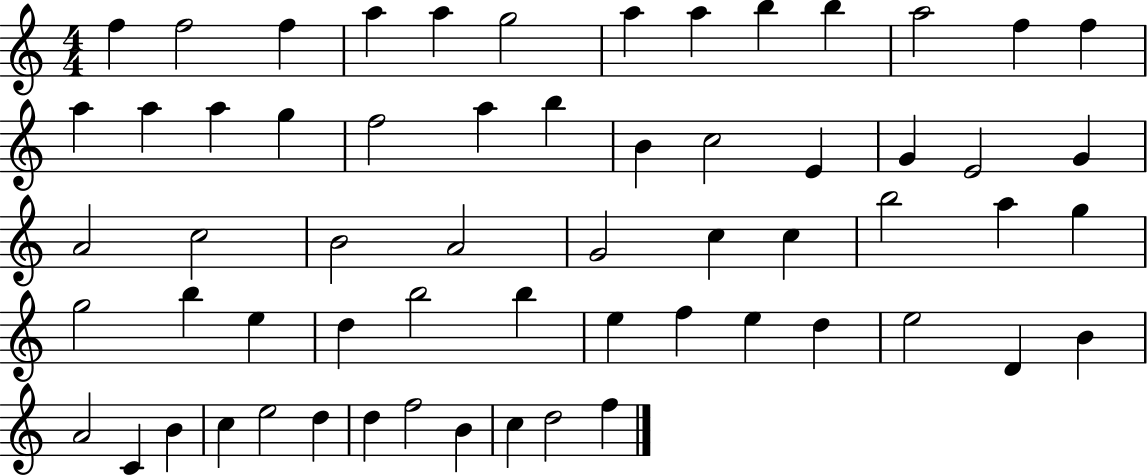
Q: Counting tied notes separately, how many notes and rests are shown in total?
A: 61